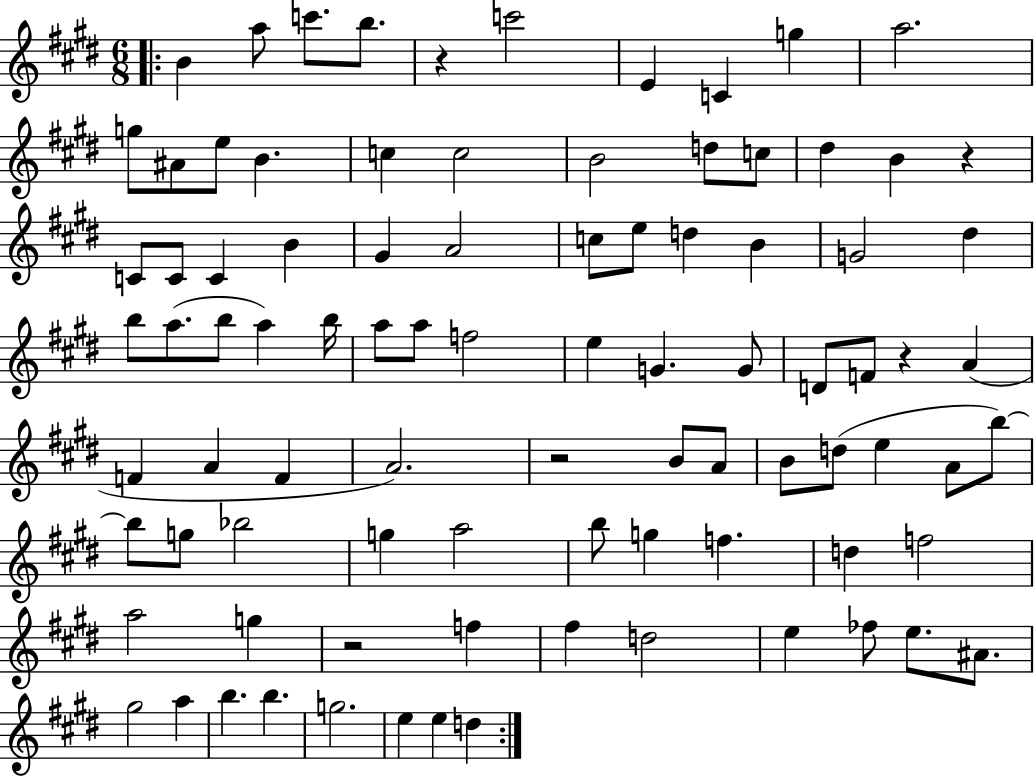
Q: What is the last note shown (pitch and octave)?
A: D5